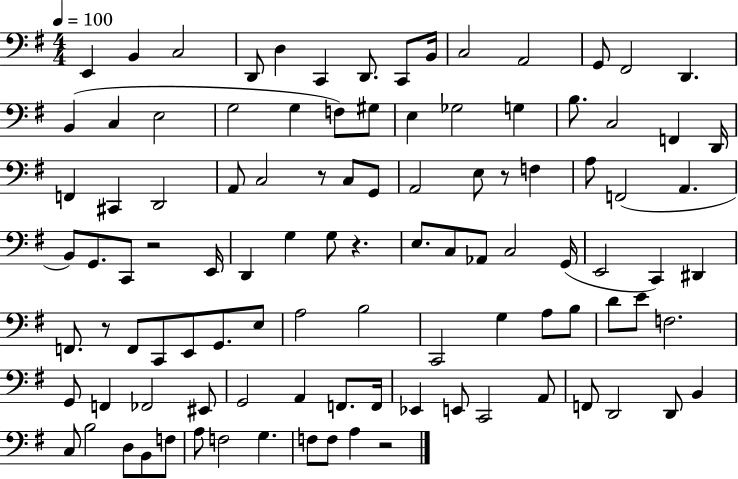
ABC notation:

X:1
T:
M:4/4
L:1/8
Q:1/4=100
K:G clef=bass
E,,2 B,,2 C,4 | D,, D,2 C,,2 D,,3/2 C,, B,,/2 | C,4 A,,4 | G,, F,,4 D,,3 |
(B,,2 C,2 E,4 | G,4 G,2 =F,) ^G, | E,2 _G,4 =G,2 | B,3/2 C,4 =F,,2 D,,/2 |
=F,,2 ^C,,2 D,,4 | A,, C,4 z C, G,, | A,,4 E, z =F,2 | A, (=F,,4 A,,3 |
B,,) G,,3/2 C,, z4 E,,/2 | D,,2 G,2 G, z3 | E,3/2 C, _A,, C,4 (G,,/2 | E,,4 C,,2) ^D,,2 |
=F,,3/2 z =F,, C,, E,, G,,3/2 E, | A,4 B,4 | C,,4 G,2 A, B, | D E =F,6 |
G,, =F,,2 _F,,4 ^E,, | G,,4 A,,2 =F,,3/2 =F,,/2 | _E,,2 =E,, C,,4 A,, | =F,, D,,4 D,, B,,2 |
C, B,4 D, B,, =F, | A, =F,4 G,3 | =F, =F, A,2 z4 |]